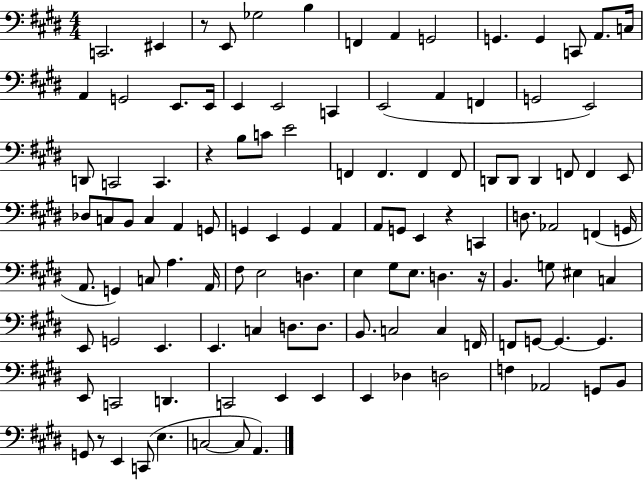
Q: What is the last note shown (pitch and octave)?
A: A2